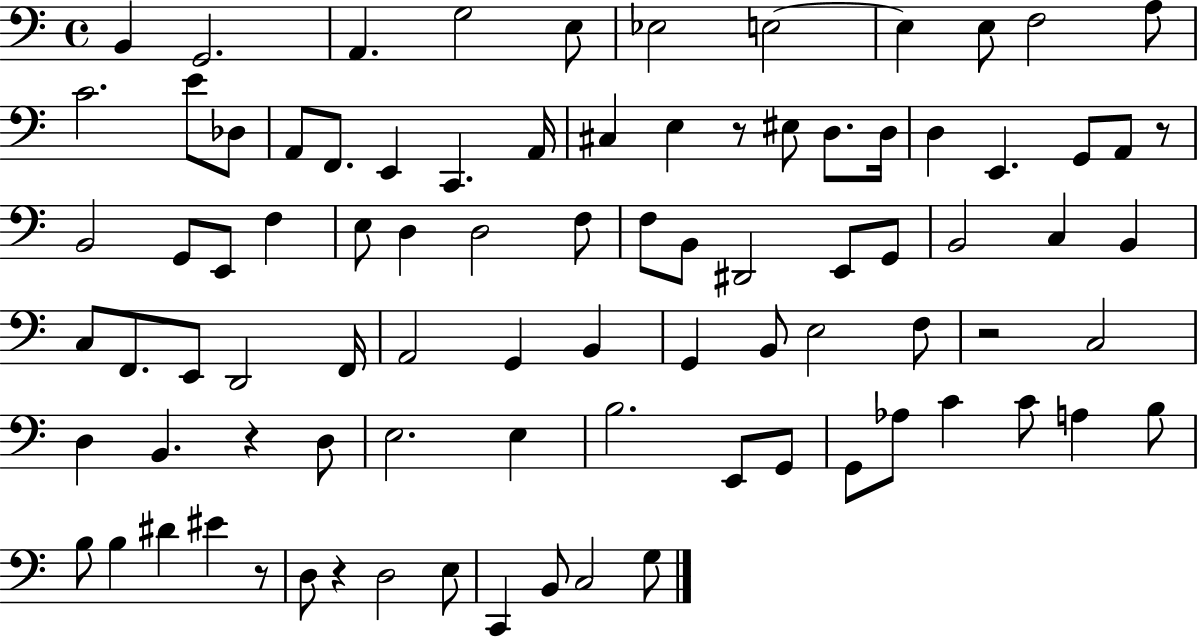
B2/q G2/h. A2/q. G3/h E3/e Eb3/h E3/h E3/q E3/e F3/h A3/e C4/h. E4/e Db3/e A2/e F2/e. E2/q C2/q. A2/s C#3/q E3/q R/e E#3/e D3/e. D3/s D3/q E2/q. G2/e A2/e R/e B2/h G2/e E2/e F3/q E3/e D3/q D3/h F3/e F3/e B2/e D#2/h E2/e G2/e B2/h C3/q B2/q C3/e F2/e. E2/e D2/h F2/s A2/h G2/q B2/q G2/q B2/e E3/h F3/e R/h C3/h D3/q B2/q. R/q D3/e E3/h. E3/q B3/h. E2/e G2/e G2/e Ab3/e C4/q C4/e A3/q B3/e B3/e B3/q D#4/q E#4/q R/e D3/e R/q D3/h E3/e C2/q B2/e C3/h G3/e